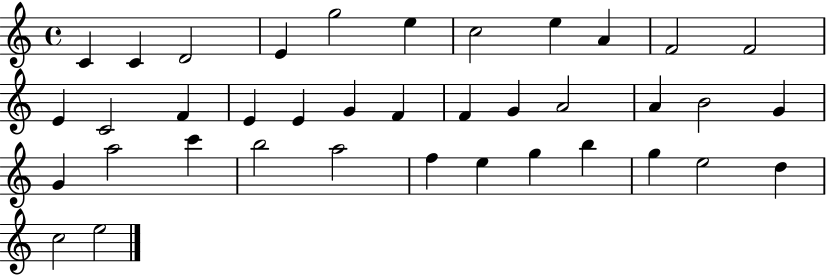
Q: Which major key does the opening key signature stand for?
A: C major